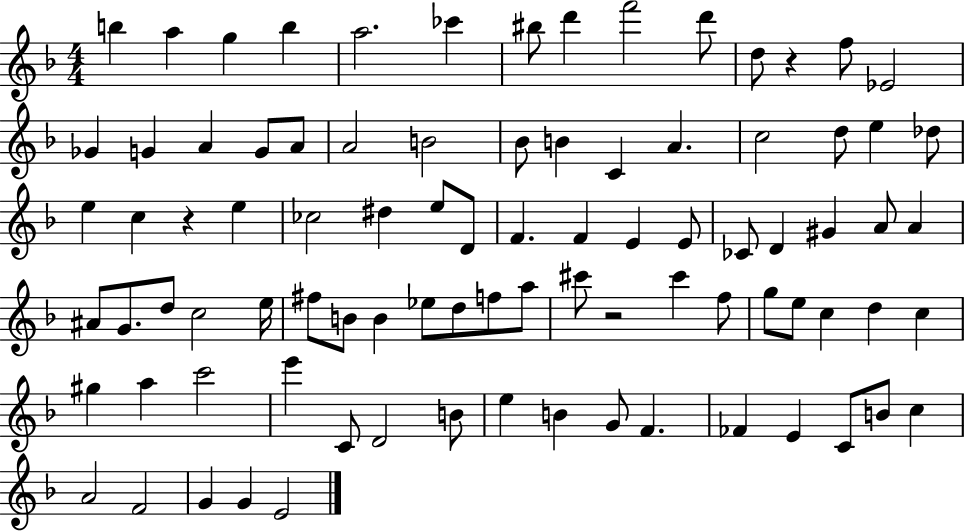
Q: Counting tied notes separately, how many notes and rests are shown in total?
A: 88